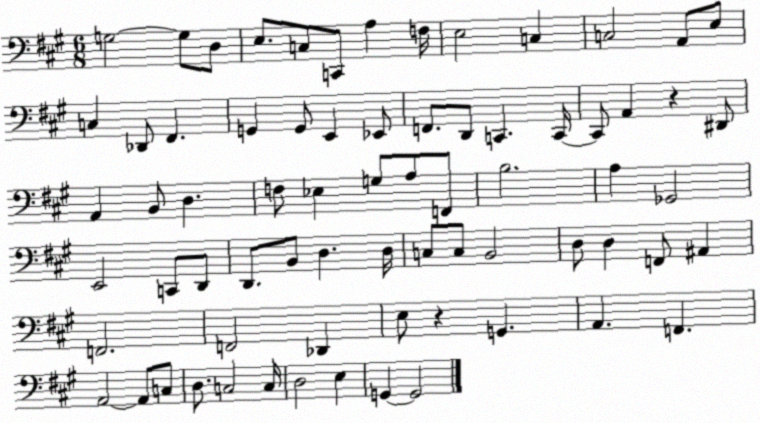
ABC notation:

X:1
T:
M:6/8
L:1/8
K:A clef=bass
=G,4- =G, D, | E,3/2 =C, =C,, A,2 =F,/2 | E,4 =C,2 | =C,4 A,, E, |
=C,2 _D,, F,,3 | =G,,2 =G,, E,,2 _E,, | =F,,3/2 D,, =C,,3 =C,,/2- | =C,, A,,2 z2 ^D,, |
A,,2 B,, D,3 | =F, _E,2 =G, A, =F,, | B,6 | A,2 _G,,4 |
E,,4 =C,, D,, | D,,3/2 B,, D,3 D,/2 | =C, =C, B,,4 | D, D,2 =F,, ^A,,2 |
=F,,6 | =F,,4 _D,,2 | E, z2 =G,,3 | A,,3 =F,,3 |
A,,4- A,, =C, | D,3/2 =C,4 =C,/2 | D,4 E,2 | =G,,2- =G,,4 |]